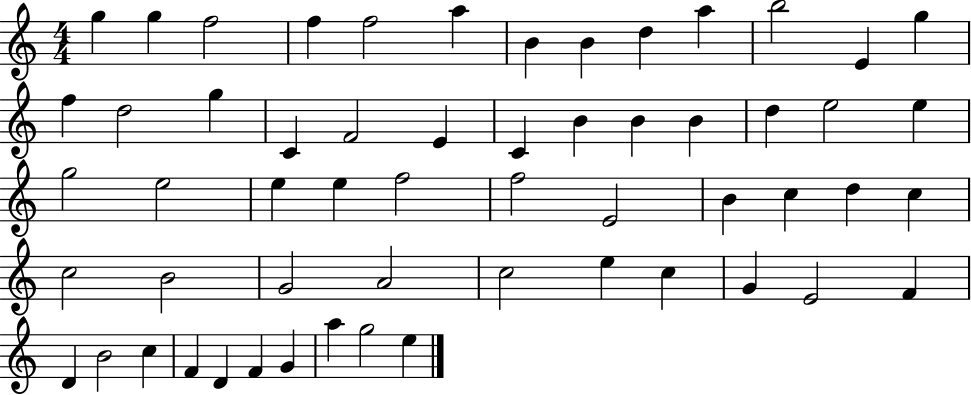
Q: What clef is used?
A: treble